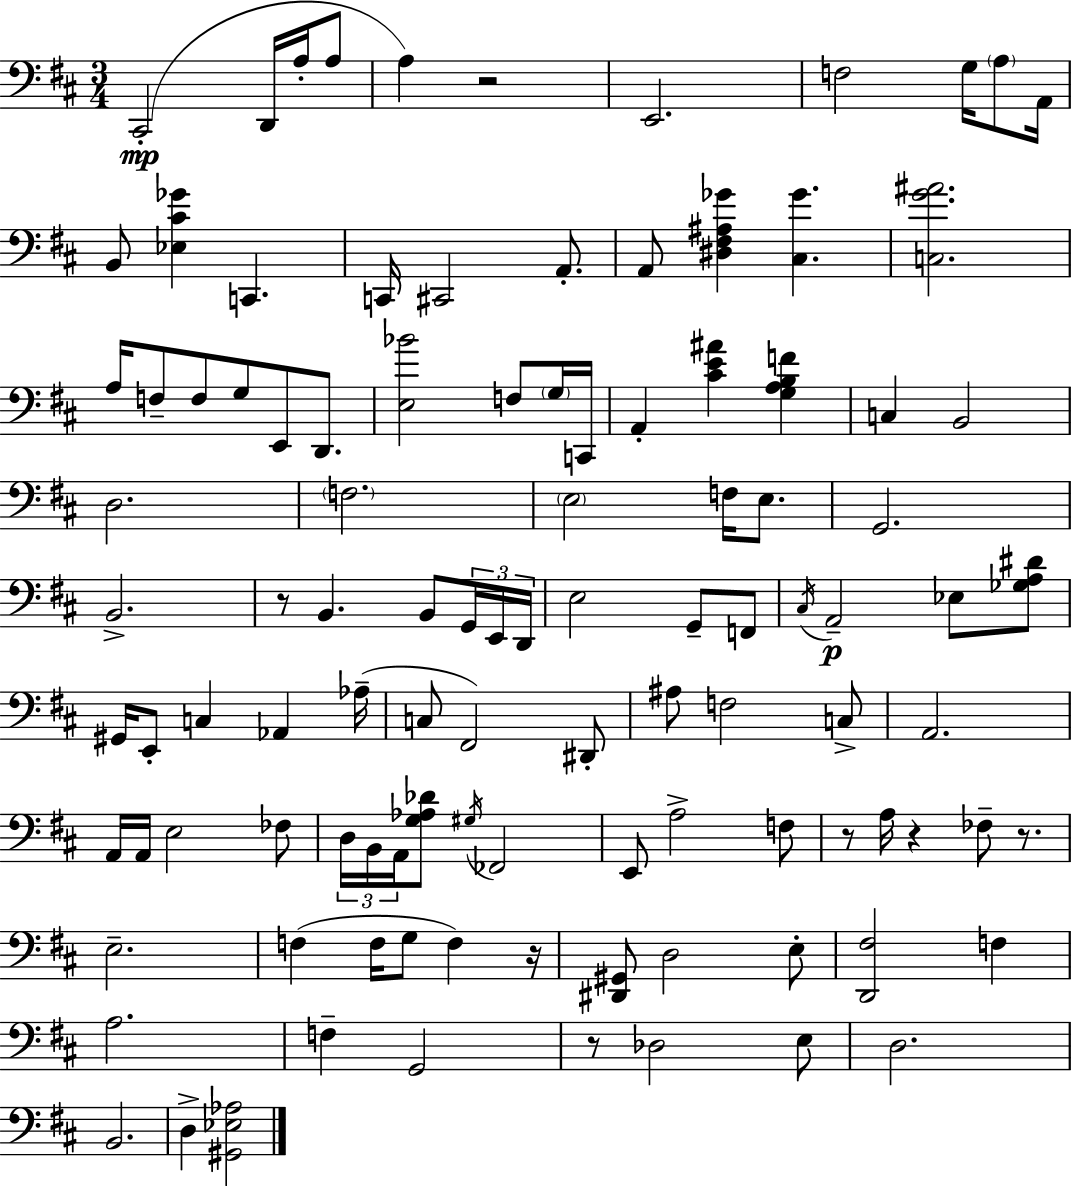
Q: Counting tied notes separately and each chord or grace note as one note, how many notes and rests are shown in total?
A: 107